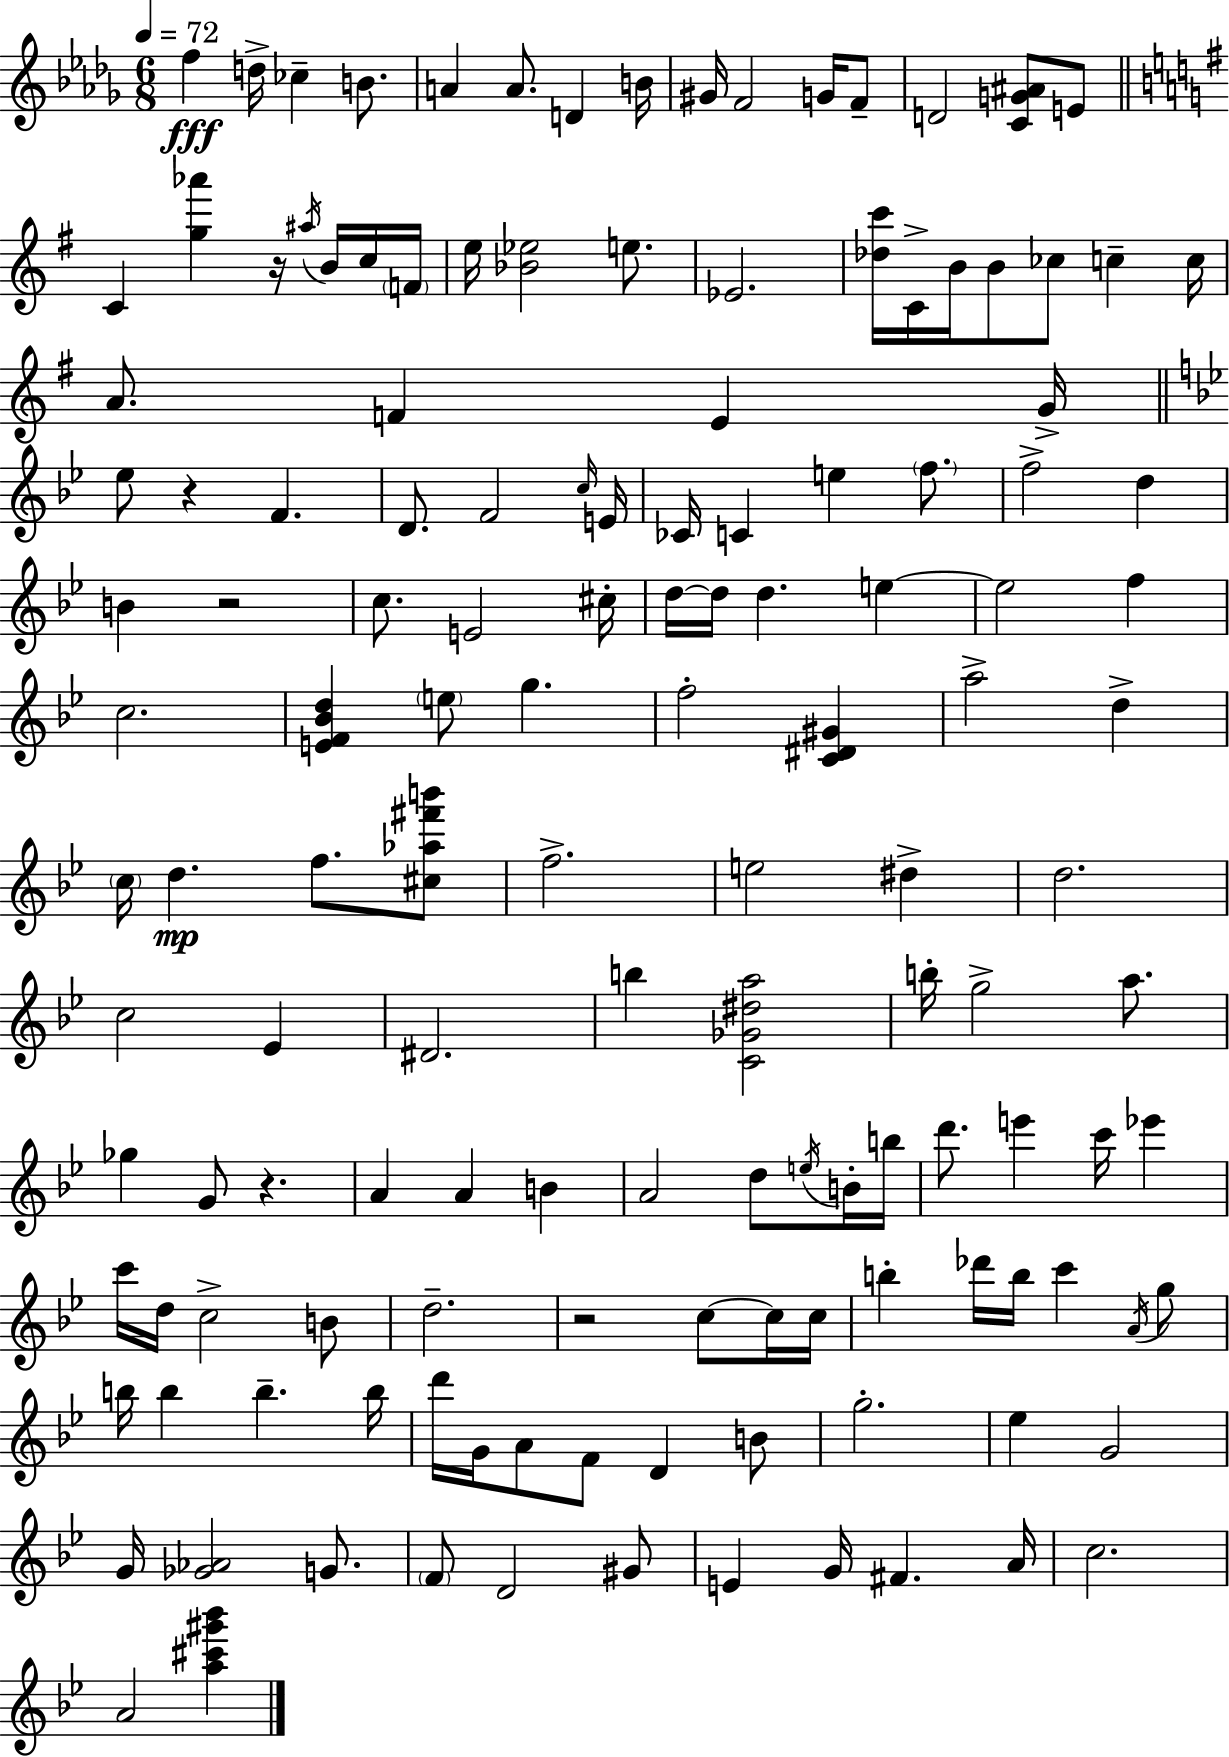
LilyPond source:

{
  \clef treble
  \numericTimeSignature
  \time 6/8
  \key bes \minor
  \tempo 4 = 72
  f''4\fff d''16-> ces''4-- b'8. | a'4 a'8. d'4 b'16 | gis'16 f'2 g'16 f'8-- | d'2 <c' g' ais'>8 e'8 | \break \bar "||" \break \key g \major c'4 <g'' aes'''>4 r16 \acciaccatura { ais''16 } b'16 c''16 \parenthesize f'16 | e''16 <bes' ees''>2 e''8. | ees'2. | <des'' c'''>16 c'16-> b'16 b'8 ces''8 c''4-- c''16 | \break a'8. f'4 e'4 g'16-> | \bar "||" \break \key g \minor ees''8 r4 f'4. | d'8. f'2 \grace { c''16 } e'16 | ces'16 c'4 e''4 \parenthesize f''8. | f''2-> d''4 | \break b'4 r2 | c''8. e'2 cis''16-. | d''16~ d''16 d''4. e''4~ | e''2 f''4 | \break c''2. | <e' f' bes' d''>4 \parenthesize e''8 g''4. | f''2-. <c' dis' gis'>4 | a''2-> d''4-> | \break \parenthesize c''16 d''4.\mp f''8. <cis'' aes'' fis''' b'''>8 | f''2.-> | e''2 dis''4-> | d''2. | \break c''2 ees'4 | dis'2. | b''4 <c' ges' dis'' a''>2 | b''16-. g''2-> a''8. | \break ges''4 g'8 r4. | a'4 a'4 b'4 | a'2 d''8 \acciaccatura { e''16 } b'16-. b''16 | d'''8. e'''4 c'''16 ees'''4 | \break c'''16 d''16 c''2-> b'8 | d''2.-- | r2 c''8~ c''16 c''16 | b''4-. des'''16 b''16 c'''4 \acciaccatura { a'16 } g''8 | \break b''16 b''4 b''4.-- b''16 | d'''16 g'16 a'8 f'8 d'4 b'8 | g''2.-. | ees''4 g'2 | \break g'16 <ges' aes'>2 g'8. | \parenthesize f'8 d'2 gis'8 | e'4 g'16 fis'4. a'16 | c''2. | \break a'2 <a'' cis''' gis''' bes'''>4 | \bar "|."
}